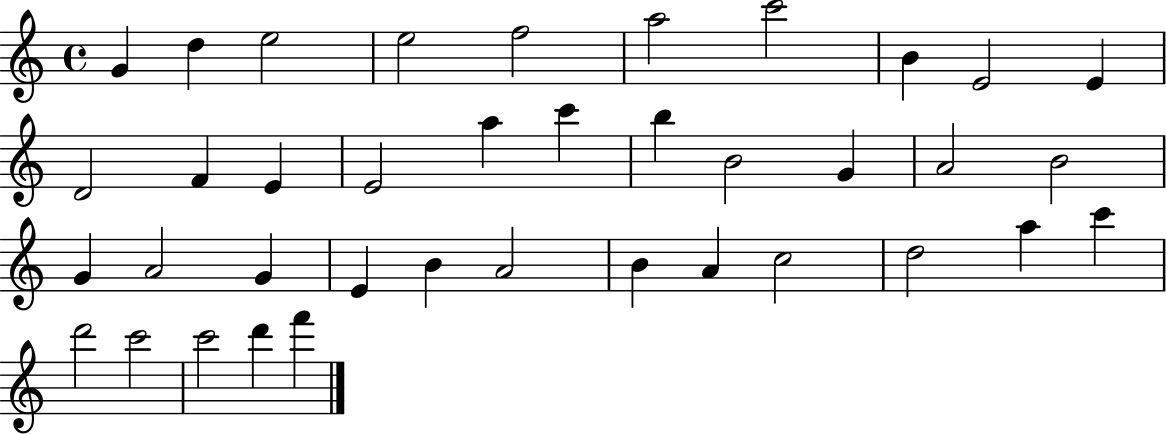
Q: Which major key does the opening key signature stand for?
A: C major